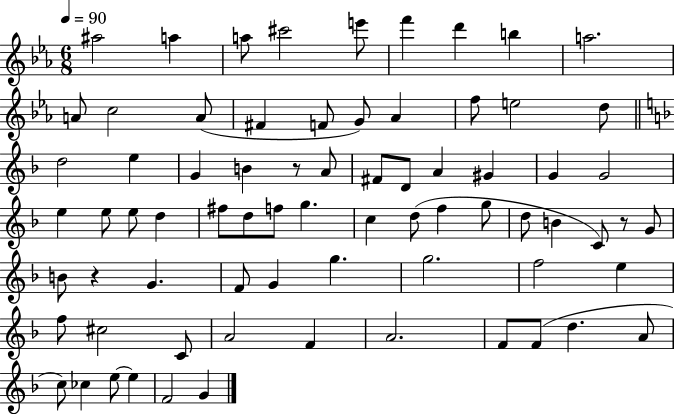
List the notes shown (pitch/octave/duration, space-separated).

A#5/h A5/q A5/e C#6/h E6/e F6/q D6/q B5/q A5/h. A4/e C5/h A4/e F#4/q F4/e G4/e Ab4/q F5/e E5/h D5/e D5/h E5/q G4/q B4/q R/e A4/e F#4/e D4/e A4/q G#4/q G4/q G4/h E5/q E5/e E5/e D5/q F#5/e D5/e F5/e G5/q. C5/q D5/e F5/q G5/e D5/e B4/q C4/e R/e G4/e B4/e R/q G4/q. F4/e G4/q G5/q. G5/h. F5/h E5/q F5/e C#5/h C4/e A4/h F4/q A4/h. F4/e F4/e D5/q. A4/e C5/e Cb5/q E5/e E5/q F4/h G4/q